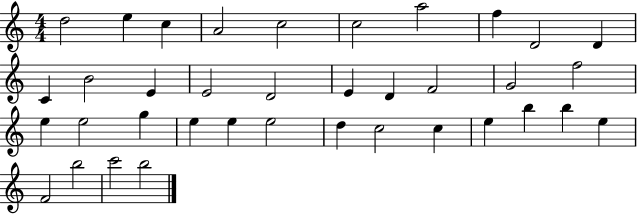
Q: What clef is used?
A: treble